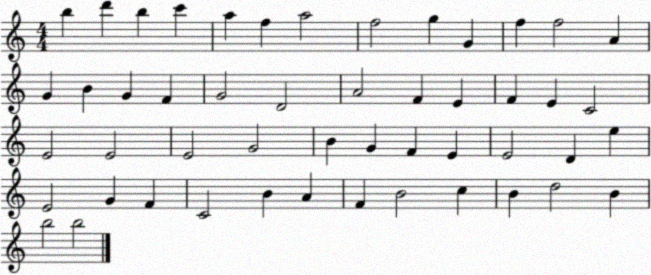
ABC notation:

X:1
T:
M:4/4
L:1/8
K:C
b2 d'2 b2 c'2 | a2 f2 a4 | f4 g2 G2 | f2 f4 A2 |
G2 B2 G2 F2 | G4 D4 | A4 F2 E2 | F2 E2 C4 |
E4 E4 | E4 G4 | B2 G2 F2 E2 | E4 D2 e2 |
E4 G2 F2 | C4 B2 A2 | F2 B4 c2 | B2 d4 B2 |
b4 b4 |]